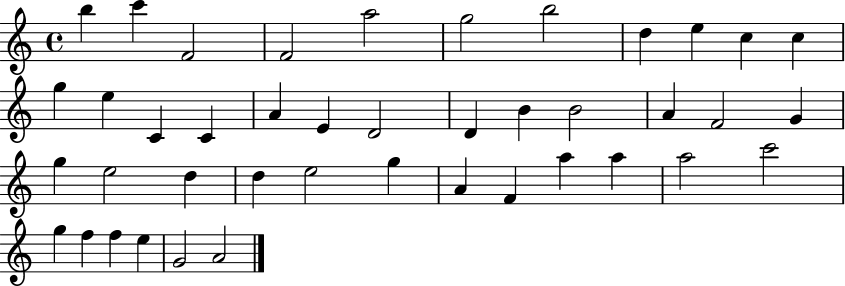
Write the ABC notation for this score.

X:1
T:
M:C
L:1/8
K:C
b2 c'2 F4 | F4 a4 | g4 b4 | d2 e2 c2 c2 |
g2 e2 C2 C2 | A2 E2 D4 | D2 B2 B4 | A2 F4 G2 |
g2 e4 d2 | d2 e4 g2 | A2 F2 a2 a2 | a4 c'4 |
g2 f2 f2 e2 | G4 A4 |]